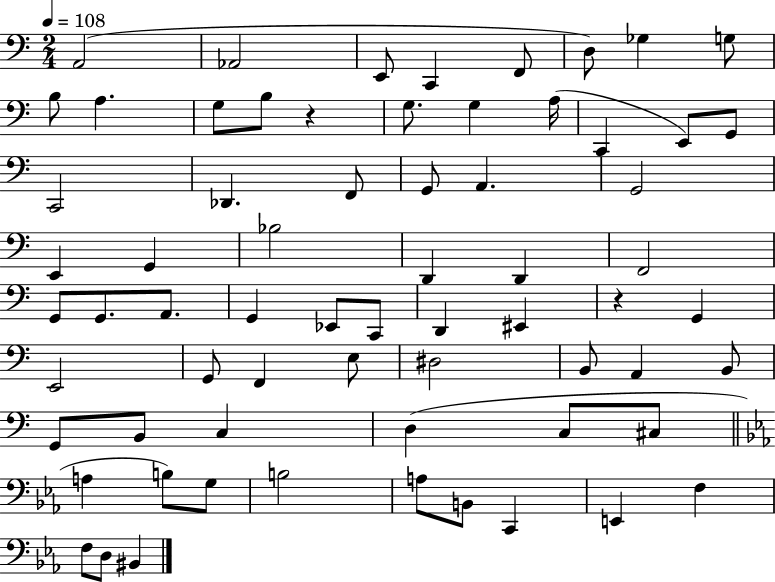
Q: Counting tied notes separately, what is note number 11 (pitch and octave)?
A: G3